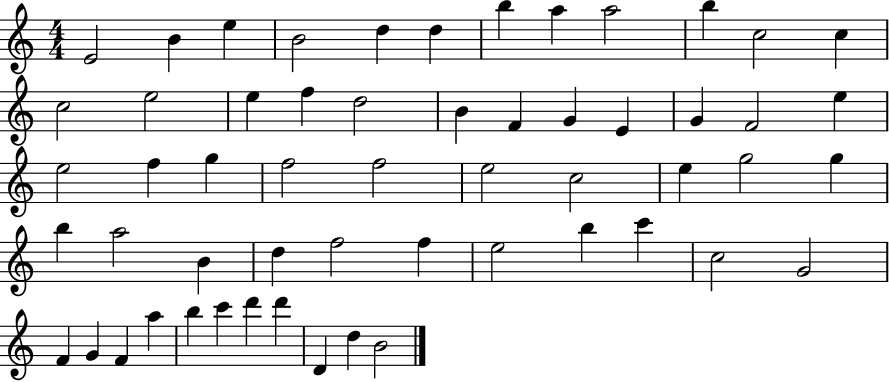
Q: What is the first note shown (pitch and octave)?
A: E4